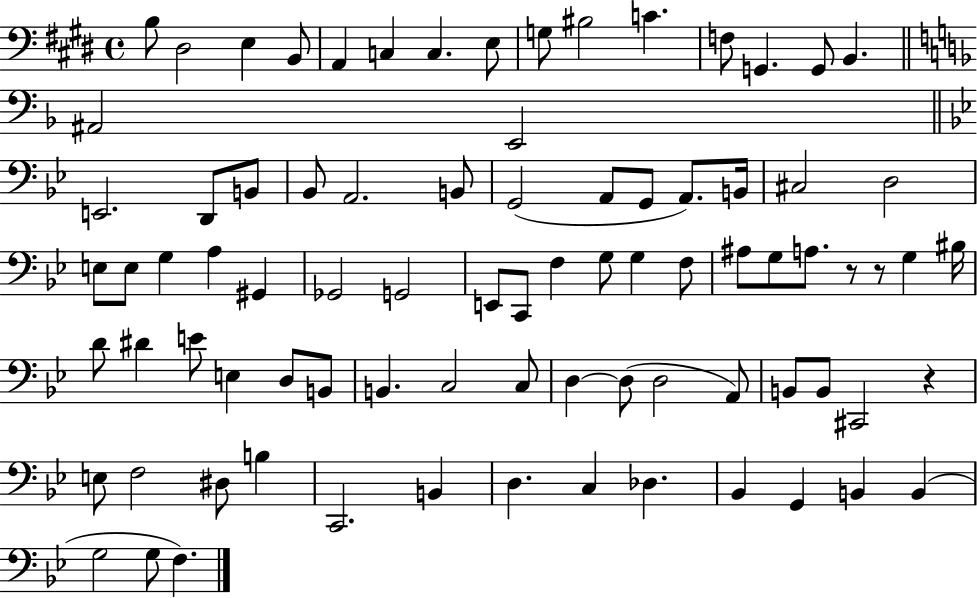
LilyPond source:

{
  \clef bass
  \time 4/4
  \defaultTimeSignature
  \key e \major
  b8 dis2 e4 b,8 | a,4 c4 c4. e8 | g8 bis2 c'4. | f8 g,4. g,8 b,4. | \break \bar "||" \break \key d \minor ais,2 e,2 | \bar "||" \break \key bes \major e,2. d,8 b,8 | bes,8 a,2. b,8 | g,2( a,8 g,8 a,8.) b,16 | cis2 d2 | \break e8 e8 g4 a4 gis,4 | ges,2 g,2 | e,8 c,8 f4 g8 g4 f8 | ais8 g8 a8. r8 r8 g4 bis16 | \break d'8 dis'4 e'8 e4 d8 b,8 | b,4. c2 c8 | d4~ d8( d2 a,8) | b,8 b,8 cis,2 r4 | \break e8 f2 dis8 b4 | c,2. b,4 | d4. c4 des4. | bes,4 g,4 b,4 b,4( | \break g2 g8 f4.) | \bar "|."
}